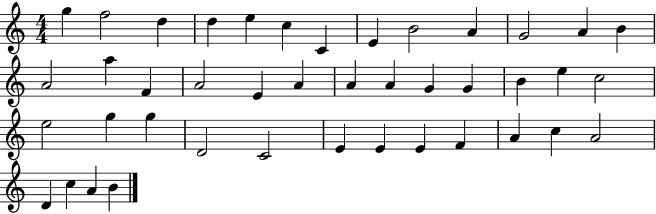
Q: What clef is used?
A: treble